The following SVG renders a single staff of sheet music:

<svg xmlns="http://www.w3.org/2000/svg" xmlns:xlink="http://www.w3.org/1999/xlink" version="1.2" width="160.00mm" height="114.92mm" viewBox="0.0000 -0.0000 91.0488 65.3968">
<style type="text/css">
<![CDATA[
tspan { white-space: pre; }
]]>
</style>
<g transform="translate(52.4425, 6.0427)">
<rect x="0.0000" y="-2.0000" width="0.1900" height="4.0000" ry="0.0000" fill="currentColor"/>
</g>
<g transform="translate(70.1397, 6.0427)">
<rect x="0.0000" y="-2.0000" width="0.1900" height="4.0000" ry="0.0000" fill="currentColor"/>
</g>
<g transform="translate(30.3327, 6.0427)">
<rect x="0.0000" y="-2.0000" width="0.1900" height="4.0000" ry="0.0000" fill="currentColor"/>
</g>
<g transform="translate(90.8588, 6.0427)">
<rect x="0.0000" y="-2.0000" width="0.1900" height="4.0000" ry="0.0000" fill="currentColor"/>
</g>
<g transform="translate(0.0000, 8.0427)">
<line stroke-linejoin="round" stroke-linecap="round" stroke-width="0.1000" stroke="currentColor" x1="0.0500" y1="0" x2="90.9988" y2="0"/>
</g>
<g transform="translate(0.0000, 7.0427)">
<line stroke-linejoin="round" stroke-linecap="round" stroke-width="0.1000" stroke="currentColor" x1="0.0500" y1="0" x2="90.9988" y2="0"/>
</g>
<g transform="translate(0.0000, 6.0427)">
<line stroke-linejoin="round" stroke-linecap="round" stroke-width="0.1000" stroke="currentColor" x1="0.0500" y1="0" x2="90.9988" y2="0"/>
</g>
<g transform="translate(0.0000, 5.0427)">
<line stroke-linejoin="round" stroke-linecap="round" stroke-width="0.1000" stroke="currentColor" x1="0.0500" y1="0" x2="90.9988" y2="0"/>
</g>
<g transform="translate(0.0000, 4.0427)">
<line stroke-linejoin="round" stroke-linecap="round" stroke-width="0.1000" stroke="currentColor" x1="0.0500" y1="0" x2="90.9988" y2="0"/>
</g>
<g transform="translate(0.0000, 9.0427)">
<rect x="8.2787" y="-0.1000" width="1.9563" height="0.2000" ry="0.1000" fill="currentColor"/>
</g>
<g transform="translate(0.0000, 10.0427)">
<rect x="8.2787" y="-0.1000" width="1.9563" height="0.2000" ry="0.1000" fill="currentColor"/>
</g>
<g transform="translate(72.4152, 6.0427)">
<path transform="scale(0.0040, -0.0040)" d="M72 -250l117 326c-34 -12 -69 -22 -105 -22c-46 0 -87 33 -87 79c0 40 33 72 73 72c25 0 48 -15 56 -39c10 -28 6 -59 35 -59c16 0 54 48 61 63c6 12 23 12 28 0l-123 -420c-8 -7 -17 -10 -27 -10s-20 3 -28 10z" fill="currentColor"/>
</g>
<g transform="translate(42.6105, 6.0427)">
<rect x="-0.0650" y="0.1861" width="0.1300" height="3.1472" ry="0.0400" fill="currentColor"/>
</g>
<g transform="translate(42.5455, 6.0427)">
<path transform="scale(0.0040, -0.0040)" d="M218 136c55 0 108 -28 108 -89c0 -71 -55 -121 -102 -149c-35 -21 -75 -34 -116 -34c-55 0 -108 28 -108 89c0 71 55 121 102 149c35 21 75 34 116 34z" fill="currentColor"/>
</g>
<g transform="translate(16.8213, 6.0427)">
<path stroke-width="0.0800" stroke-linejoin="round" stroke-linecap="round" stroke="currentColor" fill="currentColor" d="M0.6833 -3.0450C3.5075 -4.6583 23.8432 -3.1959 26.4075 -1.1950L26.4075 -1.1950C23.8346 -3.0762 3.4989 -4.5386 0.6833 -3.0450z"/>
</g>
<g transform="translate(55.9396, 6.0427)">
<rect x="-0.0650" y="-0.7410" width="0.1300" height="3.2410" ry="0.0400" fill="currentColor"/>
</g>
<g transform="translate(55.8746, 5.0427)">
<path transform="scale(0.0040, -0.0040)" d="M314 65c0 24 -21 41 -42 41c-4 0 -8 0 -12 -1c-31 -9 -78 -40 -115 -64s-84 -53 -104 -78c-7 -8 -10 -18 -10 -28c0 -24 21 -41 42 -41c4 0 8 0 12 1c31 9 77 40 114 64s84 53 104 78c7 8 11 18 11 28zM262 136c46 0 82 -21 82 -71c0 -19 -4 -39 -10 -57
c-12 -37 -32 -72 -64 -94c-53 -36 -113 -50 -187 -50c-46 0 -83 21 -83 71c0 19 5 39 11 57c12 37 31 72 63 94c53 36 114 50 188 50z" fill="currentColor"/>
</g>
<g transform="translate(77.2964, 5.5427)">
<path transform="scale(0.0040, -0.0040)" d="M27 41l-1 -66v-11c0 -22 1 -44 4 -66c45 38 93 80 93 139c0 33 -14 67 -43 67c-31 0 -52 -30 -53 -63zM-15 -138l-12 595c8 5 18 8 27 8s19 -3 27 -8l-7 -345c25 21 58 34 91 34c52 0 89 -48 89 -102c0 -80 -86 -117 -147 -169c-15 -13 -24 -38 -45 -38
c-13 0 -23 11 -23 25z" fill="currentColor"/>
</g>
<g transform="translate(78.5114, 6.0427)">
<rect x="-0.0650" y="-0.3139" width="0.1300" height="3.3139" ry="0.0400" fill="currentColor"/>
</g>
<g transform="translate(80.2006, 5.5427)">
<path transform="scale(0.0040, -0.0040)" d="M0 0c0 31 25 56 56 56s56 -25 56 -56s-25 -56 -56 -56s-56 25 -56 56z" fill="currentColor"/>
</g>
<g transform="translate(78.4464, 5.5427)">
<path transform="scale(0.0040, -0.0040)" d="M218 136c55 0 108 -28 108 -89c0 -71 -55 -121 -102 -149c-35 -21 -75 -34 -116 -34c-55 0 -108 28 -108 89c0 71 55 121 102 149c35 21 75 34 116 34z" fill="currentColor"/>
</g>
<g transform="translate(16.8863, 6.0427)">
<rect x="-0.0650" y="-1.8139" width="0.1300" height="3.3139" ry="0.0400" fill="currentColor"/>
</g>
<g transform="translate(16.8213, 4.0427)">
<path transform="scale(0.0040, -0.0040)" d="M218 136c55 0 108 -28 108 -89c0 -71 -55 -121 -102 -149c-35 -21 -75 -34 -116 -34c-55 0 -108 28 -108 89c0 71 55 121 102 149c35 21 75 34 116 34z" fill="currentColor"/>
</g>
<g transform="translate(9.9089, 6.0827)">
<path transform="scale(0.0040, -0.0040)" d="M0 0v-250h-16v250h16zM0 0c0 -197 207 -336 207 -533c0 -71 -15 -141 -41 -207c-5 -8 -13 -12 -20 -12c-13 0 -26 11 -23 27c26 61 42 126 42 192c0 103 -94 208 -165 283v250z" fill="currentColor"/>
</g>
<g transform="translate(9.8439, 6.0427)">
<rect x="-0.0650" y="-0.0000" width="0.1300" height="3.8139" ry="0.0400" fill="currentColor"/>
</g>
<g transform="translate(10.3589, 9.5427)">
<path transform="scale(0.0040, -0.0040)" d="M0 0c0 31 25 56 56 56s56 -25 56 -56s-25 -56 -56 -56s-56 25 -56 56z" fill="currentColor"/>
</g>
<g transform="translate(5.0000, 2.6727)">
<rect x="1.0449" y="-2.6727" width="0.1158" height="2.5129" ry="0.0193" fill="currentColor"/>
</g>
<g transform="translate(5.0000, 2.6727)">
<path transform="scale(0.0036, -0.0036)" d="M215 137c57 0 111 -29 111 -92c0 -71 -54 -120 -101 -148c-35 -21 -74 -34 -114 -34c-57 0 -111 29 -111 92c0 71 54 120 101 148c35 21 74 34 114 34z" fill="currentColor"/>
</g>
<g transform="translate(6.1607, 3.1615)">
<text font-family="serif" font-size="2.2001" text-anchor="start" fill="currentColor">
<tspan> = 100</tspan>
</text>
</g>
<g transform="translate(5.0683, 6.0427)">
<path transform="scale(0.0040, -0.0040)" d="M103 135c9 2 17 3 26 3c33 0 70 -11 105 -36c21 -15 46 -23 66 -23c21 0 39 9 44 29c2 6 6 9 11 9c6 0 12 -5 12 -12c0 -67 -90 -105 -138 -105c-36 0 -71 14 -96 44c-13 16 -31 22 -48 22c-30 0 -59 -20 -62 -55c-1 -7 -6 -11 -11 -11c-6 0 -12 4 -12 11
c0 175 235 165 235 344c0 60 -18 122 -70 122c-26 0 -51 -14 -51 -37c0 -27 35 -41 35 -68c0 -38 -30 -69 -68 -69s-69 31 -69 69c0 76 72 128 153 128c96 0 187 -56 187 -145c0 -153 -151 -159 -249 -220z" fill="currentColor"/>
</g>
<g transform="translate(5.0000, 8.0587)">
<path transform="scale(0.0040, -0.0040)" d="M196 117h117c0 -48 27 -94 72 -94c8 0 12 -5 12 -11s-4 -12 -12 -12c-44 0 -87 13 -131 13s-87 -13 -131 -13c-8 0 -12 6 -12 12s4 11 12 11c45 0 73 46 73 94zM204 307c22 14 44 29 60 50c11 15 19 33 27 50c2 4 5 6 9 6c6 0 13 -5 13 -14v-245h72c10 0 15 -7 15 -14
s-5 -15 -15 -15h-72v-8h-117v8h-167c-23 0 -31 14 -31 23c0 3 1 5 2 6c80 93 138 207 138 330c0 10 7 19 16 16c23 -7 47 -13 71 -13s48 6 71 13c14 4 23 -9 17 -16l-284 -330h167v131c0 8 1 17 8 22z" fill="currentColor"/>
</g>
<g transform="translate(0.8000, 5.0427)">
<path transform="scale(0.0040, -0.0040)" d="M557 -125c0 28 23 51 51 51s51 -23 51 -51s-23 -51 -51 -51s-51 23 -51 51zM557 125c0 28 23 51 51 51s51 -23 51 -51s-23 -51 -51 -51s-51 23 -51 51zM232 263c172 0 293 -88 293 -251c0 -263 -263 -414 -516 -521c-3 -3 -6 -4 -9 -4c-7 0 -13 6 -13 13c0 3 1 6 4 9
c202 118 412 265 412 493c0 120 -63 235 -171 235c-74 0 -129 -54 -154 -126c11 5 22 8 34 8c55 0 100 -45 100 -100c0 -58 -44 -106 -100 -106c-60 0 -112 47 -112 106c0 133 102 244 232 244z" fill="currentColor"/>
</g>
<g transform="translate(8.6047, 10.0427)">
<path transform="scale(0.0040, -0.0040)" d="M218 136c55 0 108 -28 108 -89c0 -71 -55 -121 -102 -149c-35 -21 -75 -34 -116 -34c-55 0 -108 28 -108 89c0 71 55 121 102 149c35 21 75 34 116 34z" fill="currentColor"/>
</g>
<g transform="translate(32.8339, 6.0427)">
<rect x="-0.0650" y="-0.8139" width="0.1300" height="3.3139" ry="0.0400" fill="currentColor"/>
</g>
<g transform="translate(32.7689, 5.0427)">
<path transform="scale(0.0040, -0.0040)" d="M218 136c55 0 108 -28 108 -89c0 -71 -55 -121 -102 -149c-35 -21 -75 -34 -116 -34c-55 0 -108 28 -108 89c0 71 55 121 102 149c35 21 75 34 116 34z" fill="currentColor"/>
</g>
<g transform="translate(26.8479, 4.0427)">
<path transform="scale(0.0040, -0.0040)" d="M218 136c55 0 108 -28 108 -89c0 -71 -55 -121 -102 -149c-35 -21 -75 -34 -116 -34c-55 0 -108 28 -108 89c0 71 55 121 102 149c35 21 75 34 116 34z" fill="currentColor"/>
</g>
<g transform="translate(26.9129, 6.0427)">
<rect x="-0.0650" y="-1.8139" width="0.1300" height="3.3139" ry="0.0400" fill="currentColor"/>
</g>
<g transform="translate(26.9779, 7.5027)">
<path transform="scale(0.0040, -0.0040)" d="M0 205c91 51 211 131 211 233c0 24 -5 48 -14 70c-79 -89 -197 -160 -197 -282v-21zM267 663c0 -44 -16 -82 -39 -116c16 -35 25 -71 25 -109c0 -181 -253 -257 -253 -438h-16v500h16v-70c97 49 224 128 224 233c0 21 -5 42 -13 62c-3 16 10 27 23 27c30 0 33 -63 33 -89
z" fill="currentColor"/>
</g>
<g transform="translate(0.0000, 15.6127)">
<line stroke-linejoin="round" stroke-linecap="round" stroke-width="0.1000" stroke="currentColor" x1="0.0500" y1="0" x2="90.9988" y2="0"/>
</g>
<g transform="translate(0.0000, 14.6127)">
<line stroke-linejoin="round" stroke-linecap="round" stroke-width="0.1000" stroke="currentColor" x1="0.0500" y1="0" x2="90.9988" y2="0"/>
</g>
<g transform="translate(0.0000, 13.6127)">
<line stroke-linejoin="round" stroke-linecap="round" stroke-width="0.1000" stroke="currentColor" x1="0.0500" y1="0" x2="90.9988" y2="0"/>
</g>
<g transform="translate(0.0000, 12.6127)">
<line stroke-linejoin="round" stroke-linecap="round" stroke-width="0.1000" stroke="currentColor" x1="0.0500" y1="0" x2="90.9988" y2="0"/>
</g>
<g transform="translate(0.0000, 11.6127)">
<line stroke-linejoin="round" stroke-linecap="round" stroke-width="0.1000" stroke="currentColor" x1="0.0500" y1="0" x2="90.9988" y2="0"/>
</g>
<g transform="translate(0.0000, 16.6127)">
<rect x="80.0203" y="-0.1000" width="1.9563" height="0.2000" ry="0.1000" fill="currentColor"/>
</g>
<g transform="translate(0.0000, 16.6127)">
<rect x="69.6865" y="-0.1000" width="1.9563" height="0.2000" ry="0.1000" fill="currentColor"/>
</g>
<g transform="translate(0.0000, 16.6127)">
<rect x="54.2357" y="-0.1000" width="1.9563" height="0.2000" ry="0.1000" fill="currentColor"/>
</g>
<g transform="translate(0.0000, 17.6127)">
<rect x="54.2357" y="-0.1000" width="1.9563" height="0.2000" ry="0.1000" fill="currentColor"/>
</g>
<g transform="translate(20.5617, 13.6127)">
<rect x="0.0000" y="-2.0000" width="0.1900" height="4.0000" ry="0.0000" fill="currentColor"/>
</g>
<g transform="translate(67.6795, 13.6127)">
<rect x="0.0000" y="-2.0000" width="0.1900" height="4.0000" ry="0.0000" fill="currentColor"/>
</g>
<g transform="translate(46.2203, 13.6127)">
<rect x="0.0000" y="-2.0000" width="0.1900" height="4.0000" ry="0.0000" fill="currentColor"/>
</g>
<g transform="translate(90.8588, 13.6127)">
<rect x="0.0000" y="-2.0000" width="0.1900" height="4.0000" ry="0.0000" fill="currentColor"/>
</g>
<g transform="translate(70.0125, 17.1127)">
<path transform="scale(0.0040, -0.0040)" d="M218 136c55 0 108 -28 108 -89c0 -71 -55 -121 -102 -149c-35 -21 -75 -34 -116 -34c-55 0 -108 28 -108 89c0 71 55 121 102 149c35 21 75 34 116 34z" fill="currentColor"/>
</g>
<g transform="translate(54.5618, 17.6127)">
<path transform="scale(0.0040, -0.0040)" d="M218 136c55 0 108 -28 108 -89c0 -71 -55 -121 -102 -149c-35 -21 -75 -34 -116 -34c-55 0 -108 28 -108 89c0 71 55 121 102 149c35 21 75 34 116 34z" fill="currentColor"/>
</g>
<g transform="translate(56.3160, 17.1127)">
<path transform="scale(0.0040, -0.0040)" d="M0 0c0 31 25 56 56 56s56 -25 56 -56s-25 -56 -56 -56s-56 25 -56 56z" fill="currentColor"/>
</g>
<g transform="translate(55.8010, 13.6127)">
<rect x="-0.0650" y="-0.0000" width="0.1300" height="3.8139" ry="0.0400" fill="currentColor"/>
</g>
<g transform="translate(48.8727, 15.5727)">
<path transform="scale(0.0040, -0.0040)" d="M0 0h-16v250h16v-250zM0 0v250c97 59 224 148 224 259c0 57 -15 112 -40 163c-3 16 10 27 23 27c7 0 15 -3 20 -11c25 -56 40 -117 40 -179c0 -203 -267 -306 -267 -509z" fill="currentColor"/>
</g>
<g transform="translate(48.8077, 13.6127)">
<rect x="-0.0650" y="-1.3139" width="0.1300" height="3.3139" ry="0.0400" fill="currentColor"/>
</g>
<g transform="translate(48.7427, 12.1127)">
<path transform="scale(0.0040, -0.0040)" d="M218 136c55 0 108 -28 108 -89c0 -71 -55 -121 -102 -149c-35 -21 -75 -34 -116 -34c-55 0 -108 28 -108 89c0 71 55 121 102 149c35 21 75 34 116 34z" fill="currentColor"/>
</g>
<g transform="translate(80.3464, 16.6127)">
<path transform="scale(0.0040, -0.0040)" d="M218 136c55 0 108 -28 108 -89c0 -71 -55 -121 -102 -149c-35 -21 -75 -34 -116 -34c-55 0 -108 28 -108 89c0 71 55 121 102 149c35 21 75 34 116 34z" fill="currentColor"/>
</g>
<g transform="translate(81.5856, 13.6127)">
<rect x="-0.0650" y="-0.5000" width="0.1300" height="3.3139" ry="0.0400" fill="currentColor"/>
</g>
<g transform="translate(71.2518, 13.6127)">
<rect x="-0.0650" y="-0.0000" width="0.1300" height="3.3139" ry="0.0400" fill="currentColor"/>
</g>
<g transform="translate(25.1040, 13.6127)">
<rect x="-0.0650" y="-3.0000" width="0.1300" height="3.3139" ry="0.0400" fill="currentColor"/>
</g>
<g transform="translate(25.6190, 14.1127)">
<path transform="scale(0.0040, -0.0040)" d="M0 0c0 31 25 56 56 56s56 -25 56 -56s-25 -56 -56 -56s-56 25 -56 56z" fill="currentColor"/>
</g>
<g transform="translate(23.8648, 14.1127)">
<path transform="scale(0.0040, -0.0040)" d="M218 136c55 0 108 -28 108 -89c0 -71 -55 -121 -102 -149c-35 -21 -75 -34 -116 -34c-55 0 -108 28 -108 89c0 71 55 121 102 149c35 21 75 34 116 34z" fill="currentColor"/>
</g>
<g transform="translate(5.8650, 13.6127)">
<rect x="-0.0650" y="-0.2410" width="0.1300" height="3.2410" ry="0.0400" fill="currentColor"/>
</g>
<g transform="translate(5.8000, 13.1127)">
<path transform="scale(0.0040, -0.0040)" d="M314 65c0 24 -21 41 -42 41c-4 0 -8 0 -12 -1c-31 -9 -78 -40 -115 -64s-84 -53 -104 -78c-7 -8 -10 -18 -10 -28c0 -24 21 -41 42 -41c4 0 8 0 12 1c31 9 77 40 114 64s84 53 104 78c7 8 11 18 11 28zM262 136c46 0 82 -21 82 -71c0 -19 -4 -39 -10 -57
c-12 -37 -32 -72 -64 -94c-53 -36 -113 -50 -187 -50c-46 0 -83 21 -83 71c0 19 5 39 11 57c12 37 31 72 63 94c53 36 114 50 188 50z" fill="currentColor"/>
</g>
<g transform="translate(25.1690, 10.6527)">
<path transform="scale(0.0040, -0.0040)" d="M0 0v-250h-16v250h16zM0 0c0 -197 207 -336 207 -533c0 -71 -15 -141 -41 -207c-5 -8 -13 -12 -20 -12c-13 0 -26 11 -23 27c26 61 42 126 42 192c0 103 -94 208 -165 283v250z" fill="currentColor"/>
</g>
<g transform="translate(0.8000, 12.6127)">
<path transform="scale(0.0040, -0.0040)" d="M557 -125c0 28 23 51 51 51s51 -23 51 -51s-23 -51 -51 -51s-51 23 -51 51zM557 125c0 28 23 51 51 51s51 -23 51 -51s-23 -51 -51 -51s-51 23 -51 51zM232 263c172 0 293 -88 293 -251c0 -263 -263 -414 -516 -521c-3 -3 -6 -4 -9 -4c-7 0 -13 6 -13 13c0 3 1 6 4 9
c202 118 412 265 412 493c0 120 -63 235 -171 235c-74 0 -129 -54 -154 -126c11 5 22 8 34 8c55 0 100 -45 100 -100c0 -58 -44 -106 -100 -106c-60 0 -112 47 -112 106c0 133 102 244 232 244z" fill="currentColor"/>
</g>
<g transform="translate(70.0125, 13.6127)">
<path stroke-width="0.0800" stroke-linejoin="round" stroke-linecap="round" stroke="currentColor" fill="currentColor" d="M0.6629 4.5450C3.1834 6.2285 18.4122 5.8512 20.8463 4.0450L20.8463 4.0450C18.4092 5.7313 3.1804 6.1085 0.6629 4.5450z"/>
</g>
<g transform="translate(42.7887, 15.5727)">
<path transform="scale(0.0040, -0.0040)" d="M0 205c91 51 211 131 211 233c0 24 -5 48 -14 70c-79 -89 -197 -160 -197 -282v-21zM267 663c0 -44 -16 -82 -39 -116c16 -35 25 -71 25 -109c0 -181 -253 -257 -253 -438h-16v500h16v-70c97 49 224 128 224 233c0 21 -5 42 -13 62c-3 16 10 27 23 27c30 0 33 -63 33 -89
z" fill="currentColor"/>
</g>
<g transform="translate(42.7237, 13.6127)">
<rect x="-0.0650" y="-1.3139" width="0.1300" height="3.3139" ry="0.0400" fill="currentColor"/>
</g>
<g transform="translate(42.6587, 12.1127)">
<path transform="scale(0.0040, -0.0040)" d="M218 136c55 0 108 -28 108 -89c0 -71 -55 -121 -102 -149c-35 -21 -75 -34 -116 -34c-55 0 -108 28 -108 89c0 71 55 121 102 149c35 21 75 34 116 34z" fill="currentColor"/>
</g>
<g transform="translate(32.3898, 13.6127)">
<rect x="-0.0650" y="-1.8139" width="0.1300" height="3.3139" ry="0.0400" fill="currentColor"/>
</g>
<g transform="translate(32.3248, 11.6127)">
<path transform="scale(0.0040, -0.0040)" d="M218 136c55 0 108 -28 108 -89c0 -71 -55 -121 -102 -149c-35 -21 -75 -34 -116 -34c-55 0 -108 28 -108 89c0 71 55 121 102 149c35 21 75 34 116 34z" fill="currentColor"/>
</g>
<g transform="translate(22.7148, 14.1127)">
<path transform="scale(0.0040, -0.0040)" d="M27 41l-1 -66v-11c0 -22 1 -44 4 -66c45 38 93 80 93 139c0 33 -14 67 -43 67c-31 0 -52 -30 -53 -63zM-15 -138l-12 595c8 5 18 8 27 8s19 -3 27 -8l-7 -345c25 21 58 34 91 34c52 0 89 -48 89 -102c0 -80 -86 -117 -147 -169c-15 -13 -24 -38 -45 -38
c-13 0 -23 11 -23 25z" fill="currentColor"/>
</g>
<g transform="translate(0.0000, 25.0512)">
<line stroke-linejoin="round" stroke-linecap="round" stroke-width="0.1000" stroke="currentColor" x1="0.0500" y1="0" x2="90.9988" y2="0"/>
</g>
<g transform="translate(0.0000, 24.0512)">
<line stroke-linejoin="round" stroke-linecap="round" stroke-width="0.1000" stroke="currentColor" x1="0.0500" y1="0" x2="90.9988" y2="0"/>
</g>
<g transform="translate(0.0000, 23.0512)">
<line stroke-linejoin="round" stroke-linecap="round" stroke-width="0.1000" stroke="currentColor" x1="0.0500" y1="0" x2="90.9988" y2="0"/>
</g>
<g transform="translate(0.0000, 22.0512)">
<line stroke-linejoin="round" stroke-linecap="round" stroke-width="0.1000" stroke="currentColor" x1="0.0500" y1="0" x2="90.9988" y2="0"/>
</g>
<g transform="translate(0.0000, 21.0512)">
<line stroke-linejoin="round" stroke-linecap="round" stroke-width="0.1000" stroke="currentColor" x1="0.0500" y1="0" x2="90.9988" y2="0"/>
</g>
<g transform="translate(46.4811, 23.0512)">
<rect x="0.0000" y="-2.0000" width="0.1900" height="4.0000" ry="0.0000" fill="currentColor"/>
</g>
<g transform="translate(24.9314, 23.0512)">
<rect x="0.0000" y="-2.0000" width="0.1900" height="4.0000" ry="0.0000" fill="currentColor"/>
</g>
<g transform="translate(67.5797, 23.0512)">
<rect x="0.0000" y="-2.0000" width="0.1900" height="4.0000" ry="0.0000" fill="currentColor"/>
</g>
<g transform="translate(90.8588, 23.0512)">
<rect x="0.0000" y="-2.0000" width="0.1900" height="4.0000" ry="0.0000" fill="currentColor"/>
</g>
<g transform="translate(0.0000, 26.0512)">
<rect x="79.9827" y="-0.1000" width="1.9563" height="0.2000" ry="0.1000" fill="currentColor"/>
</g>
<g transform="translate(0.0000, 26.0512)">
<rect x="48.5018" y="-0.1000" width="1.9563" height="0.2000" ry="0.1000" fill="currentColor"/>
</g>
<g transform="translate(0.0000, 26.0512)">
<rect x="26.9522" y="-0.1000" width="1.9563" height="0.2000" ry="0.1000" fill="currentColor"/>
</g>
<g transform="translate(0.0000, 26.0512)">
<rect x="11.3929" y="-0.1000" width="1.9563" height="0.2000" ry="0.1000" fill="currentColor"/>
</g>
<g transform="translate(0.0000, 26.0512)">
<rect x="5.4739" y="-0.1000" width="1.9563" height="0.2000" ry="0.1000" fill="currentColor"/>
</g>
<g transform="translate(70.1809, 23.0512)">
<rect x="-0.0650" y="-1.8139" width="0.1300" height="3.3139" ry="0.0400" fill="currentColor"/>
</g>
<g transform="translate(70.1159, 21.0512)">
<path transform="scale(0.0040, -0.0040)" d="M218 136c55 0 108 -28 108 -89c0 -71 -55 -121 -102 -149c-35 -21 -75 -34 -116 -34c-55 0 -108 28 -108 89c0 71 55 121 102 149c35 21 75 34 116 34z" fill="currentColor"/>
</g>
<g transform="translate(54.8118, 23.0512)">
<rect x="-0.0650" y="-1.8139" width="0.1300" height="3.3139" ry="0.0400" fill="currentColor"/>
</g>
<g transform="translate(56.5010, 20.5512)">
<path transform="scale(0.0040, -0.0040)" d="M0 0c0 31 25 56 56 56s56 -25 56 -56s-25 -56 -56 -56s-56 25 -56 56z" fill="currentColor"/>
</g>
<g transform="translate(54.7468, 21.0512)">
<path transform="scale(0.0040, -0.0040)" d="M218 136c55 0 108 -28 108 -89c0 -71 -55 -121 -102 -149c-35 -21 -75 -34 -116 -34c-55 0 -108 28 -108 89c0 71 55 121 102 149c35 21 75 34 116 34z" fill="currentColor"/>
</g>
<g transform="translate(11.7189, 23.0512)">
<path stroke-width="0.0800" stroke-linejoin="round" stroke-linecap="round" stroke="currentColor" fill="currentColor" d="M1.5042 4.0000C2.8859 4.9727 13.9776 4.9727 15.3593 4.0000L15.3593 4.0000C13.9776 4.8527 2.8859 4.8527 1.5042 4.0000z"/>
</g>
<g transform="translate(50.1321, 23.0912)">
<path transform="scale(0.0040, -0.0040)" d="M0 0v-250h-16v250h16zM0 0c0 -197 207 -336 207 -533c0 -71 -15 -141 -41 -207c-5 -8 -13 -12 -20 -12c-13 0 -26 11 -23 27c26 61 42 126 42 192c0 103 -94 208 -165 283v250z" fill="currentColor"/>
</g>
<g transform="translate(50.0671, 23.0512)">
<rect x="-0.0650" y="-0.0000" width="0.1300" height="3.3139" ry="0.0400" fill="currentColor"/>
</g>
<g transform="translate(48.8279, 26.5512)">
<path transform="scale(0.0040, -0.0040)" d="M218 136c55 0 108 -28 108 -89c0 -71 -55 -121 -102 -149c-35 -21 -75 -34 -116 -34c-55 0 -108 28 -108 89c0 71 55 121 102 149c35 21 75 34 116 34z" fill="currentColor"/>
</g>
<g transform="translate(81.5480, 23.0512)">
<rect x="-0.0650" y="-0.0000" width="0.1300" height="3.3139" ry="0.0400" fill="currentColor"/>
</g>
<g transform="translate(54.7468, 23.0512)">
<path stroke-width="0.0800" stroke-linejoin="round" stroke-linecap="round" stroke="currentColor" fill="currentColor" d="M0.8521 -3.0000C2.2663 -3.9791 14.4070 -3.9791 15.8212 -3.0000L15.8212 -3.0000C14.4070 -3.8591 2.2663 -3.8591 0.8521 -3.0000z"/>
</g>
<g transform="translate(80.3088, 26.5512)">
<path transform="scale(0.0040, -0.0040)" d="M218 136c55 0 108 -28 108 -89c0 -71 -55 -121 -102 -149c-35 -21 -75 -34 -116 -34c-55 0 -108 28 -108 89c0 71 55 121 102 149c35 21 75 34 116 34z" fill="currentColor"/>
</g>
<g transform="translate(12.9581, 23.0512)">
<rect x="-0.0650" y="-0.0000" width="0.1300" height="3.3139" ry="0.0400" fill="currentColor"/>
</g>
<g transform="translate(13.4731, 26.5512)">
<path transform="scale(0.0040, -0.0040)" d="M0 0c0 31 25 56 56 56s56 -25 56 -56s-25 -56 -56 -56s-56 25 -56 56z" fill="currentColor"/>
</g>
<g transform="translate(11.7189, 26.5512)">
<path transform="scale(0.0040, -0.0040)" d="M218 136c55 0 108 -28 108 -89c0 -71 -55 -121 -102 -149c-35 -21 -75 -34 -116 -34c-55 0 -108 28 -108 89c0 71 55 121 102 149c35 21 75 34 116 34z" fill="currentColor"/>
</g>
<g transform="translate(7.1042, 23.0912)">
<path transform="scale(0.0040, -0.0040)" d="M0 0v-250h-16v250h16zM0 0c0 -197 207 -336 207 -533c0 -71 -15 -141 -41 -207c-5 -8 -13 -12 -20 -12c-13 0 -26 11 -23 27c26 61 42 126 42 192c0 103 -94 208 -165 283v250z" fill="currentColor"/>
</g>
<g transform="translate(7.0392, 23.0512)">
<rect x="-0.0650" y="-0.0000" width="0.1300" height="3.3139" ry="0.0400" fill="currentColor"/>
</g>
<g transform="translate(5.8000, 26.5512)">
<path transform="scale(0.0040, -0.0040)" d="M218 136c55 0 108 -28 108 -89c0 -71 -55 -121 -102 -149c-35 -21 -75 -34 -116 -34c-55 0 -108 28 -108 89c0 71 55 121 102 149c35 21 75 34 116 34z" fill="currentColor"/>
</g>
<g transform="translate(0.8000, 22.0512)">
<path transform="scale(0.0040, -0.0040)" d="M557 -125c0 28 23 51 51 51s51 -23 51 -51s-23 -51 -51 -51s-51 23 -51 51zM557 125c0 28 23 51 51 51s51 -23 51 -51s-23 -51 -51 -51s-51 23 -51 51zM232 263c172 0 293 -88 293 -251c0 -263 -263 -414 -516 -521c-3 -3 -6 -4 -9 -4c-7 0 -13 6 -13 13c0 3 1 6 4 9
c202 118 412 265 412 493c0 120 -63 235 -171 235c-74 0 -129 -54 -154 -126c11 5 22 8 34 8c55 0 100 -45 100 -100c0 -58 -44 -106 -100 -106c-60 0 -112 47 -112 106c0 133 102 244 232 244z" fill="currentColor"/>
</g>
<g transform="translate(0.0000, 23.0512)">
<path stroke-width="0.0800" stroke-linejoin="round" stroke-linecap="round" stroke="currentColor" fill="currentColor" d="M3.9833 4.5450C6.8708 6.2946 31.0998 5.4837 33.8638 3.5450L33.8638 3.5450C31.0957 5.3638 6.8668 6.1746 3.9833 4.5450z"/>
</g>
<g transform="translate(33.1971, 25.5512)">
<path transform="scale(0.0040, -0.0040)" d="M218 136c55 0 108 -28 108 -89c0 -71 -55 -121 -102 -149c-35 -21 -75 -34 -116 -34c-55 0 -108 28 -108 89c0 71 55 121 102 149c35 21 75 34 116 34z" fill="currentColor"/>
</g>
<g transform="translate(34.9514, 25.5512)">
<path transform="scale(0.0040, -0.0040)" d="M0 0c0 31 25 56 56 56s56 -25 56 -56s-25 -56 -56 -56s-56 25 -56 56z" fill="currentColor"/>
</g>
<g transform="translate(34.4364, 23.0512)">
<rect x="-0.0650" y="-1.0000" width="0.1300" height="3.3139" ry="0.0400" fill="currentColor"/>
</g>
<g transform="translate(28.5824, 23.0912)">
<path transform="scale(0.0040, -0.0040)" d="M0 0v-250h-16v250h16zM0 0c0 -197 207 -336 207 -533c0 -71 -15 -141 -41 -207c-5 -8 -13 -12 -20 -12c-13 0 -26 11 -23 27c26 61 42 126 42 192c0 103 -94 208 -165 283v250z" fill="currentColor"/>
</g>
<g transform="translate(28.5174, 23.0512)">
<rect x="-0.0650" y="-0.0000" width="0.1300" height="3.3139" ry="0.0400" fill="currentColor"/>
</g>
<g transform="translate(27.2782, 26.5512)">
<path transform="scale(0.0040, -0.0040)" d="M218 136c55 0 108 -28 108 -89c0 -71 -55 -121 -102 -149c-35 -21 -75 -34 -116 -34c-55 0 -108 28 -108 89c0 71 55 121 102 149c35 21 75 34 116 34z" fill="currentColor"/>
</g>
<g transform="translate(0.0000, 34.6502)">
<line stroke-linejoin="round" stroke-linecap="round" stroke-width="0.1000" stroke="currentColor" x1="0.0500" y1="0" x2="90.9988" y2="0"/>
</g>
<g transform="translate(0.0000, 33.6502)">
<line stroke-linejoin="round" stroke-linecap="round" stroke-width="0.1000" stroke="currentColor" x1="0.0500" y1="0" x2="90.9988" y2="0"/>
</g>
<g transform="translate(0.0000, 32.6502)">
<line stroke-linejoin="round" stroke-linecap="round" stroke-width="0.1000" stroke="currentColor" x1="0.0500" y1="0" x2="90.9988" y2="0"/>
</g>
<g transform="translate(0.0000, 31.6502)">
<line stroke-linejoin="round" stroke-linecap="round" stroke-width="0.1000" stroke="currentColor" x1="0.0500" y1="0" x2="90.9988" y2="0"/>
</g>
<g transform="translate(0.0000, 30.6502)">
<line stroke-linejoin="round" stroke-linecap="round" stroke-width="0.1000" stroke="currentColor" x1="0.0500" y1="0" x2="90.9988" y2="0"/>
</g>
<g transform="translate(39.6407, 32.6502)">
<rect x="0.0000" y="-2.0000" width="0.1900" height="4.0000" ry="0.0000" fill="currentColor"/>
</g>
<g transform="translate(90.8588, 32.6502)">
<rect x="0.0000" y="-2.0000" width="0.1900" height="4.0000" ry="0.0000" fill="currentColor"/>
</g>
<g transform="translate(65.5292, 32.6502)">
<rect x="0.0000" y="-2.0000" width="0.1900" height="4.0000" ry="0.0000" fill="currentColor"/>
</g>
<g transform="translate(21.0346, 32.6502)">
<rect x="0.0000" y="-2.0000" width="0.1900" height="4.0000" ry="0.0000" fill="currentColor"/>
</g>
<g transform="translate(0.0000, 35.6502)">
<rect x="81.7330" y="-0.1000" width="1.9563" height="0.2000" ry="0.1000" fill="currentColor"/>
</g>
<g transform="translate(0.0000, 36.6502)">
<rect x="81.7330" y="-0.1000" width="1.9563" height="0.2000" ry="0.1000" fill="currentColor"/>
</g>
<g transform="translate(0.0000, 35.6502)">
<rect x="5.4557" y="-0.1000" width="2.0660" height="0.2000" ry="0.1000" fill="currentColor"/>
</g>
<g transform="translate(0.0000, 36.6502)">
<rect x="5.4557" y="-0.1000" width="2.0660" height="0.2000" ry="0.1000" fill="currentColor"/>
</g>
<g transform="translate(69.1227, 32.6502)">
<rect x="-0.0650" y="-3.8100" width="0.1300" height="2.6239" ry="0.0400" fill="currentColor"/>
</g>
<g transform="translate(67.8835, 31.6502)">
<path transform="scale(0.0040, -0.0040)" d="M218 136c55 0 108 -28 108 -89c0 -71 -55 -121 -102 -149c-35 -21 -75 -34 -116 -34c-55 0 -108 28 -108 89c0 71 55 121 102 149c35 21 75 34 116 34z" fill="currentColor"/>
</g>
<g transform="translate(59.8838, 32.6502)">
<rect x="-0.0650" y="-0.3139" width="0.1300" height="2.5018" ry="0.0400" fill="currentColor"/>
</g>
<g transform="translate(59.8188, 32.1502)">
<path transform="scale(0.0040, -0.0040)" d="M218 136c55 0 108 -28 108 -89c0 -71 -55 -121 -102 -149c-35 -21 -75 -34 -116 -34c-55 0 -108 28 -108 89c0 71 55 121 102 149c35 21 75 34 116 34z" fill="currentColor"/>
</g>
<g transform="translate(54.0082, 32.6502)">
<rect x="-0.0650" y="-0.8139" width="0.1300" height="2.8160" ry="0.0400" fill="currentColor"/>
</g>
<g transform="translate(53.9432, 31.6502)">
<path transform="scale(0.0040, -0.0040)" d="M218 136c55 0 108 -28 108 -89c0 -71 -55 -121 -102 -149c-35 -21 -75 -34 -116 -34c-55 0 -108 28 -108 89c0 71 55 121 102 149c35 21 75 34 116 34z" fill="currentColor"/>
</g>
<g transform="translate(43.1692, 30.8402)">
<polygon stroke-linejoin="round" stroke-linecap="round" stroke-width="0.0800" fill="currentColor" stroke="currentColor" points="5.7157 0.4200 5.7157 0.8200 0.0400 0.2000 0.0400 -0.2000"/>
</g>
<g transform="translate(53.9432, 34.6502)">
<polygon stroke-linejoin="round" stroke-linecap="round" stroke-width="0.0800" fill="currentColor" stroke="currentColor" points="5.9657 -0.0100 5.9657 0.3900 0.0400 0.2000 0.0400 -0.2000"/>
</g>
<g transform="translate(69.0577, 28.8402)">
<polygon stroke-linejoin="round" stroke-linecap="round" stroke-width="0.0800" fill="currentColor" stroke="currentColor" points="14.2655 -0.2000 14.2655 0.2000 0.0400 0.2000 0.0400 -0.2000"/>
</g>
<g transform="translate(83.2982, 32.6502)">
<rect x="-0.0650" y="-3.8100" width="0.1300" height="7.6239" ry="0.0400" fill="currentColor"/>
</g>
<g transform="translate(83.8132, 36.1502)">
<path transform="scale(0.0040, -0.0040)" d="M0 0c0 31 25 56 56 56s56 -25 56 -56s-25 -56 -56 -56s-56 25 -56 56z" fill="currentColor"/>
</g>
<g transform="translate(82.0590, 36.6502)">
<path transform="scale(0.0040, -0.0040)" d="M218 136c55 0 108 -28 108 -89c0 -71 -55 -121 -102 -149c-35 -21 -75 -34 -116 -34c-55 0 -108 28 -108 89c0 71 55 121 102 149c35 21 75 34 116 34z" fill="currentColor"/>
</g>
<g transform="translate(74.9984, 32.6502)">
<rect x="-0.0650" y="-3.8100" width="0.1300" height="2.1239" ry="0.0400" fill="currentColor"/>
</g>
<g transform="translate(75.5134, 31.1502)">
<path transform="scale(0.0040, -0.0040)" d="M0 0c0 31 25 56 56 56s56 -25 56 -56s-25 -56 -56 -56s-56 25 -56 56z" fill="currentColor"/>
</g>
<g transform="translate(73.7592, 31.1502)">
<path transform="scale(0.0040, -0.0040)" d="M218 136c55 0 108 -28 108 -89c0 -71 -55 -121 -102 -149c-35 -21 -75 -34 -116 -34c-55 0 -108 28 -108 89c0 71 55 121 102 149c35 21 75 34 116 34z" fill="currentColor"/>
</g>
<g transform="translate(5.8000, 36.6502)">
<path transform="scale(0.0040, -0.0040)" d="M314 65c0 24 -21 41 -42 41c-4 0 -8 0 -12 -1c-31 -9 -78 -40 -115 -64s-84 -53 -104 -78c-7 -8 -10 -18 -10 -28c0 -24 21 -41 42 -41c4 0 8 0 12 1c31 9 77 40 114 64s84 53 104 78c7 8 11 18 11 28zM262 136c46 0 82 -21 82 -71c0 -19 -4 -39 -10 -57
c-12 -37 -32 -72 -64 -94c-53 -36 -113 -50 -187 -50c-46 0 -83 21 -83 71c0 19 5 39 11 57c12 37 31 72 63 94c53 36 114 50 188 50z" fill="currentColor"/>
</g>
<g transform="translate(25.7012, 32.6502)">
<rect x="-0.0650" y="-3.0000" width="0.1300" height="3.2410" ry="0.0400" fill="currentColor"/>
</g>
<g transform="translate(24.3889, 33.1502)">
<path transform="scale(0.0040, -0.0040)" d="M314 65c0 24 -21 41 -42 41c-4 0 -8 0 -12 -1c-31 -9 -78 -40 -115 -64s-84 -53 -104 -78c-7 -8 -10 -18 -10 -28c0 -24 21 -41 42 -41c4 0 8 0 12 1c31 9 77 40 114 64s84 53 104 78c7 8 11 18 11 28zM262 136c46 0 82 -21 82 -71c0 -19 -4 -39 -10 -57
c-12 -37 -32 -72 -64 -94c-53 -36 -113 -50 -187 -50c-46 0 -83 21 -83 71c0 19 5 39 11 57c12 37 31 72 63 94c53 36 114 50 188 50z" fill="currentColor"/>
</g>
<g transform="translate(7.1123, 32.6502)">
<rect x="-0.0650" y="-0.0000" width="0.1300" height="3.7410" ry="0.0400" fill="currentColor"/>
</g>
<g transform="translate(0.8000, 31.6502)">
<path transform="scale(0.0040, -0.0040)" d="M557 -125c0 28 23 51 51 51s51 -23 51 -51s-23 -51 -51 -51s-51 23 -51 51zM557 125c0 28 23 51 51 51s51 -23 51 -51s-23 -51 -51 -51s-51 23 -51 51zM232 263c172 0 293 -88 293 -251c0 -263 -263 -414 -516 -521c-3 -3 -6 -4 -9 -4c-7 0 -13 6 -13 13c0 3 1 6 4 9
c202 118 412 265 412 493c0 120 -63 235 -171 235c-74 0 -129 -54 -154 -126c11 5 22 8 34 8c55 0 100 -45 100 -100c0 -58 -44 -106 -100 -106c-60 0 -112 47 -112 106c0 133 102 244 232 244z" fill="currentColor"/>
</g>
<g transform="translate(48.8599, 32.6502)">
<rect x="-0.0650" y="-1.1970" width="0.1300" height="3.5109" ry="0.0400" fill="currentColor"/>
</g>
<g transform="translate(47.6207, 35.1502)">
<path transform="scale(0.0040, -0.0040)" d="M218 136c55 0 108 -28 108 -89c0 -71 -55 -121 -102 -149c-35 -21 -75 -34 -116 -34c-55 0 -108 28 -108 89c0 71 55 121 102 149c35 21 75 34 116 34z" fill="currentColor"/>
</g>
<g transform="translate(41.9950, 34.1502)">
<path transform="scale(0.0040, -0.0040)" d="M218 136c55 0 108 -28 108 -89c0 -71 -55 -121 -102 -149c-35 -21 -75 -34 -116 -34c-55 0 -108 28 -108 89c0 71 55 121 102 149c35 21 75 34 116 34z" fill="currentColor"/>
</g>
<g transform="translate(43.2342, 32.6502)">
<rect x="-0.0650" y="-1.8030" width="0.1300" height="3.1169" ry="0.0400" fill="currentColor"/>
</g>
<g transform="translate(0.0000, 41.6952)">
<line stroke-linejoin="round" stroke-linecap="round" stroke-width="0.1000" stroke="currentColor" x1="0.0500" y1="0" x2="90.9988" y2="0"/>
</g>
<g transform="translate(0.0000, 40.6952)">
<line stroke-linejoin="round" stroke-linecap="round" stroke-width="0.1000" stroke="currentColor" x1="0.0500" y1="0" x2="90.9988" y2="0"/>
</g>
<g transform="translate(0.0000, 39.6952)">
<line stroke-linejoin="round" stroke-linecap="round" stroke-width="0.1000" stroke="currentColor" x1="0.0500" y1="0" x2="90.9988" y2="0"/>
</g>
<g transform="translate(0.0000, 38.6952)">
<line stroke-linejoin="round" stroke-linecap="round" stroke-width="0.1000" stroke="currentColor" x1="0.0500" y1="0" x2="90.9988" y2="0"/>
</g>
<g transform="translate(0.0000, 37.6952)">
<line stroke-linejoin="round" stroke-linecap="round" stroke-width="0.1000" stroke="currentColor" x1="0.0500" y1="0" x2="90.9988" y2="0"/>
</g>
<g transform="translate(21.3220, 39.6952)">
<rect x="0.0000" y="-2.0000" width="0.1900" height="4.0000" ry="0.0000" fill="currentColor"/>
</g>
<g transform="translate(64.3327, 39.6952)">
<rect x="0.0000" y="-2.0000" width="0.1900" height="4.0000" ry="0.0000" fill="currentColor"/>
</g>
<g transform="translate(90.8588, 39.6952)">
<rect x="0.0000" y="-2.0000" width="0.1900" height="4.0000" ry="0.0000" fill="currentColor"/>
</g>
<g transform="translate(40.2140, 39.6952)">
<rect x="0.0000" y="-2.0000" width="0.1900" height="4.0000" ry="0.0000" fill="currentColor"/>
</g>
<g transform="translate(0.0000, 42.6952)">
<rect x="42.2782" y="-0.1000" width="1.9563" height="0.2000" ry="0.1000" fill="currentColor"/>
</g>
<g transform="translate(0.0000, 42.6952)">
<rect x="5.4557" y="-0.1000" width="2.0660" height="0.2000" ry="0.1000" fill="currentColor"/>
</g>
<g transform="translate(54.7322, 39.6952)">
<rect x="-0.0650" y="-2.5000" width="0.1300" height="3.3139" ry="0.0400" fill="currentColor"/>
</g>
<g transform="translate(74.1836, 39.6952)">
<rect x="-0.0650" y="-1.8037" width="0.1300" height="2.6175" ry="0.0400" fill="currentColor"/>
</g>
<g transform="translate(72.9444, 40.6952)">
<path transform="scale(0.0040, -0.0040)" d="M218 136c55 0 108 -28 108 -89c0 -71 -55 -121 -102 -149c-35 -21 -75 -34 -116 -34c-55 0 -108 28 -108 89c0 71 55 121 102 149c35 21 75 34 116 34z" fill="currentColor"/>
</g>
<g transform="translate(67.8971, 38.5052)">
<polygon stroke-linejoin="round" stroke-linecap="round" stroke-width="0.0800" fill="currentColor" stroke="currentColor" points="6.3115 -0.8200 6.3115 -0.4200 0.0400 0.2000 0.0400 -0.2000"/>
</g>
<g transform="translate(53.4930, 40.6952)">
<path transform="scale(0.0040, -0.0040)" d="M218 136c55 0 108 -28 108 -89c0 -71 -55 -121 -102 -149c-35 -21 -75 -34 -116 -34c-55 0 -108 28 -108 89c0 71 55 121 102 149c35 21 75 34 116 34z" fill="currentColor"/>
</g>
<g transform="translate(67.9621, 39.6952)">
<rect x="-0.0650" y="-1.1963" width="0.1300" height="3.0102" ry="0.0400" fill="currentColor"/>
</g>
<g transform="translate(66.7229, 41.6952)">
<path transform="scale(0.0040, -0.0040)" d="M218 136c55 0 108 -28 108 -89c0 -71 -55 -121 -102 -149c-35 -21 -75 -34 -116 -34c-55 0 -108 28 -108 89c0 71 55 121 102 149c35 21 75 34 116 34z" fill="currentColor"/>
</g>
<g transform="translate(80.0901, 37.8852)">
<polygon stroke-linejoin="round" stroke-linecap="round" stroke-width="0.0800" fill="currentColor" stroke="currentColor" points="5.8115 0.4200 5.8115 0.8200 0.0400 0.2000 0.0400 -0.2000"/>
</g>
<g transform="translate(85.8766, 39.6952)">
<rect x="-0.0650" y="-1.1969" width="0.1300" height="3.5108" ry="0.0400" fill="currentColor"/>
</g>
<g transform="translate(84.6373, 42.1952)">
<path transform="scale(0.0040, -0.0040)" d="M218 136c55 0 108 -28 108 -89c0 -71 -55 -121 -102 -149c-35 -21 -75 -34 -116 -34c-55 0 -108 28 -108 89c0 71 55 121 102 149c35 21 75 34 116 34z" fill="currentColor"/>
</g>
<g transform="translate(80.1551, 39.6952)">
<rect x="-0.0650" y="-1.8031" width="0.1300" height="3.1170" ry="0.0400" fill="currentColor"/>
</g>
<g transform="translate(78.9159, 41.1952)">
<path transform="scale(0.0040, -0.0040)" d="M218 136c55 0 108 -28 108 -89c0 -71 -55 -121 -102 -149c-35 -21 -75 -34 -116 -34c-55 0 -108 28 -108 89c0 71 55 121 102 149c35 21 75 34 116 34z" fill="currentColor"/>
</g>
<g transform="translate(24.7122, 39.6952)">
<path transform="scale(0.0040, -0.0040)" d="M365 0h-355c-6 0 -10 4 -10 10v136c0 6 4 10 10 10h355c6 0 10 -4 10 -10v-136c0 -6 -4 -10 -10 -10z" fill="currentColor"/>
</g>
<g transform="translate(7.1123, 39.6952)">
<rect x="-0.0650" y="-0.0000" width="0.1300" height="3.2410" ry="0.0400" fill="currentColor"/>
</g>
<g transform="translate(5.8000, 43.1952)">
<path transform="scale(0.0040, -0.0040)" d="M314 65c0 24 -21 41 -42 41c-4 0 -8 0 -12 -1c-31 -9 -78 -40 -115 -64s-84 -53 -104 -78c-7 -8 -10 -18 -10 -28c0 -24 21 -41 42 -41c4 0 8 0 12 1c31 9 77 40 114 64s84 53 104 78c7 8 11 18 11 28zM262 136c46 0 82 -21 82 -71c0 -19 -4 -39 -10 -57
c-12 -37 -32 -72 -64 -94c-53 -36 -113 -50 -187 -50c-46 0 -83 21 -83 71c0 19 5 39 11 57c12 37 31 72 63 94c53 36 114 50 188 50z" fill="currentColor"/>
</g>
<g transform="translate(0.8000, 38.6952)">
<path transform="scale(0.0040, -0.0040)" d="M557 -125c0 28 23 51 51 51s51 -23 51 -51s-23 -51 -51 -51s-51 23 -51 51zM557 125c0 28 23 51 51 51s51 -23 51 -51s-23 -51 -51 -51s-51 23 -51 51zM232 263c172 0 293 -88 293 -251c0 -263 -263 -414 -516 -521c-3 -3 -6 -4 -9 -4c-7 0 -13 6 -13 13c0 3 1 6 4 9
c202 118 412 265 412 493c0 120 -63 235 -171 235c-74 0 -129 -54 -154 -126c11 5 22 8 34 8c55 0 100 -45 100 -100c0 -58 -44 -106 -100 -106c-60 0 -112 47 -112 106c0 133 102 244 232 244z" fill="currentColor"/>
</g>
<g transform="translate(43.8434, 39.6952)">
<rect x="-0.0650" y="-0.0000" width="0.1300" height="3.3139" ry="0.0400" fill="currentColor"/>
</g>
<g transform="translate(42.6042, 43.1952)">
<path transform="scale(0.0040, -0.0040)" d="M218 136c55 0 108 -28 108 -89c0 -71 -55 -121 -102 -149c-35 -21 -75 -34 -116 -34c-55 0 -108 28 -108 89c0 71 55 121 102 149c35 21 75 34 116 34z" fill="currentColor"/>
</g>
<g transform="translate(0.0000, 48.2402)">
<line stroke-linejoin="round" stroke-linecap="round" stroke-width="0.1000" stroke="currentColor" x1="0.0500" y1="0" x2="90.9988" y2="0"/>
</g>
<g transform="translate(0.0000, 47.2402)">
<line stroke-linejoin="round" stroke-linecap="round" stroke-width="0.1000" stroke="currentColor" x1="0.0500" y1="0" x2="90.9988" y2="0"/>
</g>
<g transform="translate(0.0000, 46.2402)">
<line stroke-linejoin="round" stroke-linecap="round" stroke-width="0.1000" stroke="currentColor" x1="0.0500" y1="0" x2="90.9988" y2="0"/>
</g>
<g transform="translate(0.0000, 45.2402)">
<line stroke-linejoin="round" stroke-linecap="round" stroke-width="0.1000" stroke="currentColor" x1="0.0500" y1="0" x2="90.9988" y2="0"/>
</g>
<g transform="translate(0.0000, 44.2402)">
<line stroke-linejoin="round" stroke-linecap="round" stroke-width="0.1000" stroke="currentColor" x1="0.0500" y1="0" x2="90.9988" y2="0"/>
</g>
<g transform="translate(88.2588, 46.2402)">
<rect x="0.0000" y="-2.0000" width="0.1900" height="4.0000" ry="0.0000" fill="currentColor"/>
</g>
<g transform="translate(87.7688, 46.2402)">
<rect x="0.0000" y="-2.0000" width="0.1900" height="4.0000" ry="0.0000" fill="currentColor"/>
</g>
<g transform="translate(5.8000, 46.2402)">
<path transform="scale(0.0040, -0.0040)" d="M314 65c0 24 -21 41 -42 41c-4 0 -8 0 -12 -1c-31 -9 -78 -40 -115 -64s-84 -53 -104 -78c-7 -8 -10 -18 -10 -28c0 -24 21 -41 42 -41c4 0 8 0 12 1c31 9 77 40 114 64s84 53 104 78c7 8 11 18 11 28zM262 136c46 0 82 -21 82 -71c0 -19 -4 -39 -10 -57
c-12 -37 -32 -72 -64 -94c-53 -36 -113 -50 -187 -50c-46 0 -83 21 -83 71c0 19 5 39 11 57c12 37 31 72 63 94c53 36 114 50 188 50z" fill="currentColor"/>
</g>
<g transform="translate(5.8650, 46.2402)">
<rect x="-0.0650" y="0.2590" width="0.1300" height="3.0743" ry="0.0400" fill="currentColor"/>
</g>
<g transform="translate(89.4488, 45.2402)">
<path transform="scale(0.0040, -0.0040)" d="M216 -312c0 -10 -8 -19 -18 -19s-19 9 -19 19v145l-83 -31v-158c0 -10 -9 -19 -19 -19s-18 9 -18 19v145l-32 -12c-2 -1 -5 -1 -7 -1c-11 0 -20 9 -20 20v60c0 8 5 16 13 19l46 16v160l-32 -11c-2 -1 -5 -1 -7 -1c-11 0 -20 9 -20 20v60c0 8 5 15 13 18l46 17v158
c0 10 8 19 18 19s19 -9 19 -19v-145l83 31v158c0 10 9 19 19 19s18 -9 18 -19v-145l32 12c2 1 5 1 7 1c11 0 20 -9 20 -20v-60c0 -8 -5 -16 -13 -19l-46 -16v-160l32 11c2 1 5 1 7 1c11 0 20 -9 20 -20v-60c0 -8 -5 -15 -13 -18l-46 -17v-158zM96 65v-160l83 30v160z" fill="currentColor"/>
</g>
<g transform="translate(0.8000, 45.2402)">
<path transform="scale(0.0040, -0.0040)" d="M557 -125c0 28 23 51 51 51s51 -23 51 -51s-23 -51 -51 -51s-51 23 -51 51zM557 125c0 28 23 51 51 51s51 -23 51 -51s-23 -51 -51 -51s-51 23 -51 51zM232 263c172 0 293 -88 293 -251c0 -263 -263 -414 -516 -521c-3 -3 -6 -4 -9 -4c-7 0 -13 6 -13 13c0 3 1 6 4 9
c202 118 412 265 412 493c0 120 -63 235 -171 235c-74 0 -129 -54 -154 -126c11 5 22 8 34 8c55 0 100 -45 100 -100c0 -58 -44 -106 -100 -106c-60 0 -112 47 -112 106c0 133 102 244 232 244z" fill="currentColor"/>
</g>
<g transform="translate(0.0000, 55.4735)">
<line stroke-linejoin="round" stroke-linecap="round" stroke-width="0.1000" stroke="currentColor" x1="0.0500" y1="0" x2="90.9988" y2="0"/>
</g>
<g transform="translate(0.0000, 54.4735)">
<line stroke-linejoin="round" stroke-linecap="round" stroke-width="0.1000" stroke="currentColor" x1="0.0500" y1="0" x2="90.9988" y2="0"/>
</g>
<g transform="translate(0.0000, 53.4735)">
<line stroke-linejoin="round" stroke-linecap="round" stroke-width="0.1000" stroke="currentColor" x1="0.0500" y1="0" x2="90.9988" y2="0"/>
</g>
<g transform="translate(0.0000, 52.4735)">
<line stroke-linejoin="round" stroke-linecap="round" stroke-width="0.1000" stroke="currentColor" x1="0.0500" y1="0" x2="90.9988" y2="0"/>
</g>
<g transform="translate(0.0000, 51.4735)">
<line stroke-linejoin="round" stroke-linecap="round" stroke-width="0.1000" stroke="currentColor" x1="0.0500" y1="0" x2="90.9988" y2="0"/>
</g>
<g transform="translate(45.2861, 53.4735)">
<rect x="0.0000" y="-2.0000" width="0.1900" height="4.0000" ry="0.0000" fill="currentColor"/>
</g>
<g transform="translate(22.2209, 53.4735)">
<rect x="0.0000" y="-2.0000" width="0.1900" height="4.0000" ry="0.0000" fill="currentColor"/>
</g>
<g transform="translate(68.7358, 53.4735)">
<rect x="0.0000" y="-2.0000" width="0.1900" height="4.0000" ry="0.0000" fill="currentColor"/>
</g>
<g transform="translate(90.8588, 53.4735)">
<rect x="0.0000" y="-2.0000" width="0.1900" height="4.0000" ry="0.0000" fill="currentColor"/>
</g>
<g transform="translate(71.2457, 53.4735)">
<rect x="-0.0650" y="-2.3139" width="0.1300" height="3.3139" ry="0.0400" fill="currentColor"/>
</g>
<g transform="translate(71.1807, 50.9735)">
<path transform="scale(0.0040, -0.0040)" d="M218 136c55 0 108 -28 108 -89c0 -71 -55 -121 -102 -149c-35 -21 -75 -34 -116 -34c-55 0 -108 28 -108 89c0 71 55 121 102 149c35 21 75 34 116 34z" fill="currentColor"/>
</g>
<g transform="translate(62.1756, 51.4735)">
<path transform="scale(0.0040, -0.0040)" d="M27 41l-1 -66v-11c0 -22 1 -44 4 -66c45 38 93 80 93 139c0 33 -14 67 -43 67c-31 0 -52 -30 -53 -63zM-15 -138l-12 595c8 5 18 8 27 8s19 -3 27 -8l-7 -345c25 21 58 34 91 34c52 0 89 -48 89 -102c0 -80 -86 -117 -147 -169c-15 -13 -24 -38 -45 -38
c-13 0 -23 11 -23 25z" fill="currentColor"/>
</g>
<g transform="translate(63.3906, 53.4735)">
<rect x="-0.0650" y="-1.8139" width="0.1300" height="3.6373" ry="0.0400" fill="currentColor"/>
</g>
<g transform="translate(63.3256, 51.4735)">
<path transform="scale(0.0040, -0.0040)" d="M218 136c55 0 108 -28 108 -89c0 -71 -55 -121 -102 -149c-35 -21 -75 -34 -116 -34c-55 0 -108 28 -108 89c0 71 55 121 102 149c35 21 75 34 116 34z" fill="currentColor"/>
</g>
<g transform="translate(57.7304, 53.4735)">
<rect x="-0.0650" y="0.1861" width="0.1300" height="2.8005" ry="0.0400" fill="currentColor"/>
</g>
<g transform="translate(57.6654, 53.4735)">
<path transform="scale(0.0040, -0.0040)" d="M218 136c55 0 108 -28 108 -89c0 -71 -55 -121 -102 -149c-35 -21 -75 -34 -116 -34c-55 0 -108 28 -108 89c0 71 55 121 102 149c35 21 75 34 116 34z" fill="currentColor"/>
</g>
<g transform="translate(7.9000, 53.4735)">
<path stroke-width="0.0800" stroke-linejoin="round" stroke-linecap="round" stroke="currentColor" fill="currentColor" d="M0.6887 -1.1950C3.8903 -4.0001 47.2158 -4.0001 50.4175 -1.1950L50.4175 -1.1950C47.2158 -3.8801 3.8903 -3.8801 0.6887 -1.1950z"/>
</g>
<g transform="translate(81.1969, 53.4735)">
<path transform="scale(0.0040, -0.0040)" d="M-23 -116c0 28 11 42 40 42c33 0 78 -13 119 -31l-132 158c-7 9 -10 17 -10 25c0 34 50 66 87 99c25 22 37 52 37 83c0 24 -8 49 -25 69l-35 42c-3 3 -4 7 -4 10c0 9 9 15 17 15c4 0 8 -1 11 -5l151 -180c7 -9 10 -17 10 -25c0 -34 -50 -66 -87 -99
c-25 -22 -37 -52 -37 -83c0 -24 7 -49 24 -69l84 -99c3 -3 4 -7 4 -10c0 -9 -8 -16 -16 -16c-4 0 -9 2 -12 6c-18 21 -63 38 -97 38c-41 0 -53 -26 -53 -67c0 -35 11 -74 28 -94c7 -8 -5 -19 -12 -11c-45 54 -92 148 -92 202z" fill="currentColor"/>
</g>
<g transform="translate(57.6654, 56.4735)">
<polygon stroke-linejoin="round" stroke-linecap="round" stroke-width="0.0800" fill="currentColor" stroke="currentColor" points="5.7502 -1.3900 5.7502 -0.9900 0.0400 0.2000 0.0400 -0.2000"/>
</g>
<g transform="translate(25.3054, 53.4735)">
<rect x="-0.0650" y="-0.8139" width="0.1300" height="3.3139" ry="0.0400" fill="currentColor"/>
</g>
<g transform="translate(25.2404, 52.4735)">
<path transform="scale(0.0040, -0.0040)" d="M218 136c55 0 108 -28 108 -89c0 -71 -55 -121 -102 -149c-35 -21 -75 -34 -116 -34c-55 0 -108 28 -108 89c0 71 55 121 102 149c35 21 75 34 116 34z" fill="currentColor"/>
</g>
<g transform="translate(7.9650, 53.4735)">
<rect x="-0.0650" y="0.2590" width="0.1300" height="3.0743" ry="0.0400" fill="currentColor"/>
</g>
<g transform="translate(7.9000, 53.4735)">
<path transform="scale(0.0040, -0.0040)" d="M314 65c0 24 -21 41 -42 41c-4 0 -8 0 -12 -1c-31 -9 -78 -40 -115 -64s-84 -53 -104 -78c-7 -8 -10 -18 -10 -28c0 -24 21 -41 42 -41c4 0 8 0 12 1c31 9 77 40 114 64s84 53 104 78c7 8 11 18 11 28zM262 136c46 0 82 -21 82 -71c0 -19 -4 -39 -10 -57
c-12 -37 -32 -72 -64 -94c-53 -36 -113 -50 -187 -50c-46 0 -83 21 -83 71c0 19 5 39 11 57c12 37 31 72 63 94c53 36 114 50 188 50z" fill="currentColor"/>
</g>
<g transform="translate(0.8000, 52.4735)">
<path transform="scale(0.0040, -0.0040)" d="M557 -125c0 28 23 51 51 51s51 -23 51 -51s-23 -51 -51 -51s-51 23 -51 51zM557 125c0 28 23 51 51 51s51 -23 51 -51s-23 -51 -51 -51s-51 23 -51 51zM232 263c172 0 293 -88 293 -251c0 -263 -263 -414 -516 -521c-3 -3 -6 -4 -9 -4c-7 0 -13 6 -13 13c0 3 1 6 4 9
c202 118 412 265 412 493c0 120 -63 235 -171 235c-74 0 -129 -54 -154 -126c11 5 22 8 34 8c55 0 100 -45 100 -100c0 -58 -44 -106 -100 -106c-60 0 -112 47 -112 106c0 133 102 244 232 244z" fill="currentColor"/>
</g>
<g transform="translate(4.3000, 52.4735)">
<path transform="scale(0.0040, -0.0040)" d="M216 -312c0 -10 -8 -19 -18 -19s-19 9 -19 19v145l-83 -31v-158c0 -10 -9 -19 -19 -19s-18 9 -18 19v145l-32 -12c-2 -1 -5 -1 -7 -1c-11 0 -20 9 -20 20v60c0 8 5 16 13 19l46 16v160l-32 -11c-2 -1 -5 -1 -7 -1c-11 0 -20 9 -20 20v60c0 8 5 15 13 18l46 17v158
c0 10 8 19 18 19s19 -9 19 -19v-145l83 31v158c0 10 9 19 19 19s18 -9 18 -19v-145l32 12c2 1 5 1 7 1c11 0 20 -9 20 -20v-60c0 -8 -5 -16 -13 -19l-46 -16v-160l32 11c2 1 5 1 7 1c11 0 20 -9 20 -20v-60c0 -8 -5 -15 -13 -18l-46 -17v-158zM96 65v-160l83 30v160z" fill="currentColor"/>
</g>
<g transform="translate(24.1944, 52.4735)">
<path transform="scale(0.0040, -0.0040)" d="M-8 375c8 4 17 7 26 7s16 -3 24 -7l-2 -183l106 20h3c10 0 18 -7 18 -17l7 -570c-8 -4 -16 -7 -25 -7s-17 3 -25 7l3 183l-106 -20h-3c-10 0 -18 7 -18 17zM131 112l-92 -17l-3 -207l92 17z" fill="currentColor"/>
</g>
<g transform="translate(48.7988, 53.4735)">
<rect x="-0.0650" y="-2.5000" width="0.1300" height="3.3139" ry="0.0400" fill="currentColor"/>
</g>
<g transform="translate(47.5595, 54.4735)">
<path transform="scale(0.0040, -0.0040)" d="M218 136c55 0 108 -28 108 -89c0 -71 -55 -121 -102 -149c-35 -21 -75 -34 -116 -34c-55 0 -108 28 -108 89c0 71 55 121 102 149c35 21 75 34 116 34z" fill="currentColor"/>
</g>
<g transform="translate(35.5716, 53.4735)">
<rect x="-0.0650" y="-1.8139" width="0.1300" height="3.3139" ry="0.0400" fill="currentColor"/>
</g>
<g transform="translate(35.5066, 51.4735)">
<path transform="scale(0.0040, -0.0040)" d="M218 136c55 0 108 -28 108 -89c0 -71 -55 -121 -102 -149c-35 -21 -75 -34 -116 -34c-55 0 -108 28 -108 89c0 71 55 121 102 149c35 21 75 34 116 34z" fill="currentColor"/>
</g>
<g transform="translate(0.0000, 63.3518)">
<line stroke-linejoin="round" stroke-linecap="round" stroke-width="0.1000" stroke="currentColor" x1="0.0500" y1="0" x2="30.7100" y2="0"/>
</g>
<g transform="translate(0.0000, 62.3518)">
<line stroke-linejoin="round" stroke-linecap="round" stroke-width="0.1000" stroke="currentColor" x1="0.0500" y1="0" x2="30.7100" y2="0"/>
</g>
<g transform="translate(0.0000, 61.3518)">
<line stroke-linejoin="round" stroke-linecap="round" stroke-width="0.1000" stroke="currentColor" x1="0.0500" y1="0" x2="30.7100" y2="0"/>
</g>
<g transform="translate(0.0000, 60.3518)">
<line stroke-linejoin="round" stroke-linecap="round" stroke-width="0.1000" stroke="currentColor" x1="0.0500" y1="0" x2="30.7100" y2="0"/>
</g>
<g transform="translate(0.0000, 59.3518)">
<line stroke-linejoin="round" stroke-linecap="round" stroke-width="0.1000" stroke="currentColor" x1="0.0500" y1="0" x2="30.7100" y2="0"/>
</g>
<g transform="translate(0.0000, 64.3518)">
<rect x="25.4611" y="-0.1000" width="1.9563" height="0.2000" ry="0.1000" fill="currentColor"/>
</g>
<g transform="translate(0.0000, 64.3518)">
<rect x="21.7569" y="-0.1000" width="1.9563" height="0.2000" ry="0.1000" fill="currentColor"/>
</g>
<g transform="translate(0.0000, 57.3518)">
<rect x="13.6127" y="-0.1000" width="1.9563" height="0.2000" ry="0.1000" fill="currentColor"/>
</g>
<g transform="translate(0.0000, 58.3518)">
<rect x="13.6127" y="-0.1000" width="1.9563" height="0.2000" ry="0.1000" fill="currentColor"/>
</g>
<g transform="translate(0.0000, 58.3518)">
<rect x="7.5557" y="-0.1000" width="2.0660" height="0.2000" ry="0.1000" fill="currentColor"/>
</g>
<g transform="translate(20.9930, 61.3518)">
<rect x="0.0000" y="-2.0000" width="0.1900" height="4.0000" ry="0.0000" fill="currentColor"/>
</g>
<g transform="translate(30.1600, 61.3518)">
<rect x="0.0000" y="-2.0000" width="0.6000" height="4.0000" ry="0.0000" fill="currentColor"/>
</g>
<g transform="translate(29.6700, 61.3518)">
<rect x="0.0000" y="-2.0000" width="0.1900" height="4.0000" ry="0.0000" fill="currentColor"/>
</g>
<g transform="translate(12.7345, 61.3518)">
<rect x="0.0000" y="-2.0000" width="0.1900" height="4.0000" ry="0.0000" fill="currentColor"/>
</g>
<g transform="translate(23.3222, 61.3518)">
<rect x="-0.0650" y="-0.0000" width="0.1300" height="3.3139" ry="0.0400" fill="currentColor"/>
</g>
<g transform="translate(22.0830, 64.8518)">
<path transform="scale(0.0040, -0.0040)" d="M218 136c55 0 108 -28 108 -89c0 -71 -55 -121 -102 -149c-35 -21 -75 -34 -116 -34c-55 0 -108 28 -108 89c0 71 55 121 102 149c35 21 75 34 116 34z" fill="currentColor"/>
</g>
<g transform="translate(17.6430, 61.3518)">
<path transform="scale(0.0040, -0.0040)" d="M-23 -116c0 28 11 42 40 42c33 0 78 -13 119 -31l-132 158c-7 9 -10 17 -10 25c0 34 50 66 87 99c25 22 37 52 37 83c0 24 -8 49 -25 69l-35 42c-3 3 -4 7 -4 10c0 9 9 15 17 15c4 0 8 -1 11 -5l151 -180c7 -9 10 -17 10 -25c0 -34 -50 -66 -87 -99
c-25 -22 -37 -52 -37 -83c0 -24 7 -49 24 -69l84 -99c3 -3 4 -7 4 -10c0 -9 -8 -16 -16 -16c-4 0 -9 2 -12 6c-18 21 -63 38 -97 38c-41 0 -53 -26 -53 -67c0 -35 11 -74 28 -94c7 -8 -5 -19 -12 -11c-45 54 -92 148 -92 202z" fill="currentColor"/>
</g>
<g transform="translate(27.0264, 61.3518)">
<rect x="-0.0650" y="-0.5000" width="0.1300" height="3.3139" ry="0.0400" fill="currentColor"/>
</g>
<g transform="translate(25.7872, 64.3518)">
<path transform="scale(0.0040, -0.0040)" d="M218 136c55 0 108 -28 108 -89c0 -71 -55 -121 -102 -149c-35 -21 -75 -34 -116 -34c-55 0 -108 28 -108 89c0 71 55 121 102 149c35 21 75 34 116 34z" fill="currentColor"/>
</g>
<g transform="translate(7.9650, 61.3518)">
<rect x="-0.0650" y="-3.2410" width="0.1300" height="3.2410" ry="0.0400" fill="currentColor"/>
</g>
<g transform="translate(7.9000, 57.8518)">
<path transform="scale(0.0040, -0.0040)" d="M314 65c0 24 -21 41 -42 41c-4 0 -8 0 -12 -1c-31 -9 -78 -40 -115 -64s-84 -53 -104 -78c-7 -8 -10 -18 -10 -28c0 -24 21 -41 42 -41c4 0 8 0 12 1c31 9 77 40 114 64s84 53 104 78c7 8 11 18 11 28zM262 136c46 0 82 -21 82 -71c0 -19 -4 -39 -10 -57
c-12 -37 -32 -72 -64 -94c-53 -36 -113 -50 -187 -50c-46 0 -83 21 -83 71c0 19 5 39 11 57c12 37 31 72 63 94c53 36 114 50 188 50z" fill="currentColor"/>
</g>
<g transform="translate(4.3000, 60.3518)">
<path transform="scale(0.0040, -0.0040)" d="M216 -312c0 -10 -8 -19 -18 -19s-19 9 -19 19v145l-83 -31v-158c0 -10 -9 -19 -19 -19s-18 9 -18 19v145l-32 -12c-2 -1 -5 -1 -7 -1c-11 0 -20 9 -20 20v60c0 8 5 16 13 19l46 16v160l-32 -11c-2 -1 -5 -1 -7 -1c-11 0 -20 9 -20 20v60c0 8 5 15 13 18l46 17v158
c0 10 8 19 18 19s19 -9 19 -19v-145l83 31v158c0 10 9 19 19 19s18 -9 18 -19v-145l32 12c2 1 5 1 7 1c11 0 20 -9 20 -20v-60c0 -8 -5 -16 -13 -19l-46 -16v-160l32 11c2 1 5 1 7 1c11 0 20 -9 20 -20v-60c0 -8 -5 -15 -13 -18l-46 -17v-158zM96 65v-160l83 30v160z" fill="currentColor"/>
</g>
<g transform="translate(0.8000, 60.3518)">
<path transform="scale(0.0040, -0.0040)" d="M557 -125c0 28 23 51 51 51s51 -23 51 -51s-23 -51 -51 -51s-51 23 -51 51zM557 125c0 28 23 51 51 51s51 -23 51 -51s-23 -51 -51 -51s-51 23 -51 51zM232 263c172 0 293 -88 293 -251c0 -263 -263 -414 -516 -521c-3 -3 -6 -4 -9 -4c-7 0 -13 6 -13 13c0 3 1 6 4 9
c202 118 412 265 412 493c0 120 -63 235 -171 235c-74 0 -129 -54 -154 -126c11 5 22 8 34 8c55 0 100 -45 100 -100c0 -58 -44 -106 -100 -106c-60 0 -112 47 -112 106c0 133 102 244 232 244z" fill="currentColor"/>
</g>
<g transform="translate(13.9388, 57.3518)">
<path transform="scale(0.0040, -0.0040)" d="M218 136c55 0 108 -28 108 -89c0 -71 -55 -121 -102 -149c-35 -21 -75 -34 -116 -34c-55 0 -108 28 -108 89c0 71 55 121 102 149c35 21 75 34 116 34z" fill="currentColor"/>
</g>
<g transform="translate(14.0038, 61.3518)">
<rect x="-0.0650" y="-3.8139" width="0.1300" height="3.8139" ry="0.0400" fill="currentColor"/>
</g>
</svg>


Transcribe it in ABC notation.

X:1
T:
M:2/4
L:1/8
Q:1/4=100
K:C clef=bass
C,,3/2 (A,2 A,/2 | F,2 D,2) | F,4 | z _E,3 |
E,4 | _C,3/2 A,2 G,/2 | G, C,,3 | (D,,2 E,,2 |
D,, D,,3- | D,, F,,3) | D,, A,3- | A,2 D,,2 |
C,,4 | C,4 | A,, F,, F, E, | F, G,3/2 C,,3/2 |
D,,4 | z4 | D,,2 B,,2 | G,, B,, A,, F,, |
D,4 ||
K:Em clef=bass
(D,4 | =F,2 A,2 | B,,2 D,) _A, | B,2 z2 |
D4 | E2 z2 | D,,2 E,,2 |]